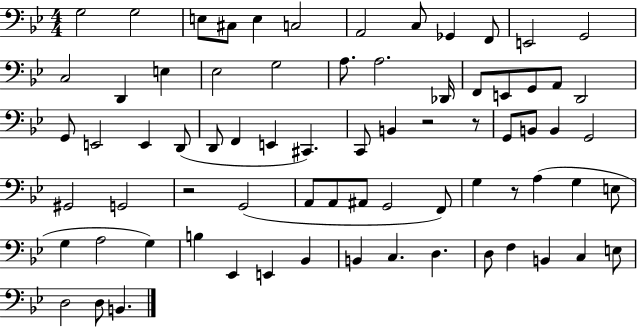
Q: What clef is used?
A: bass